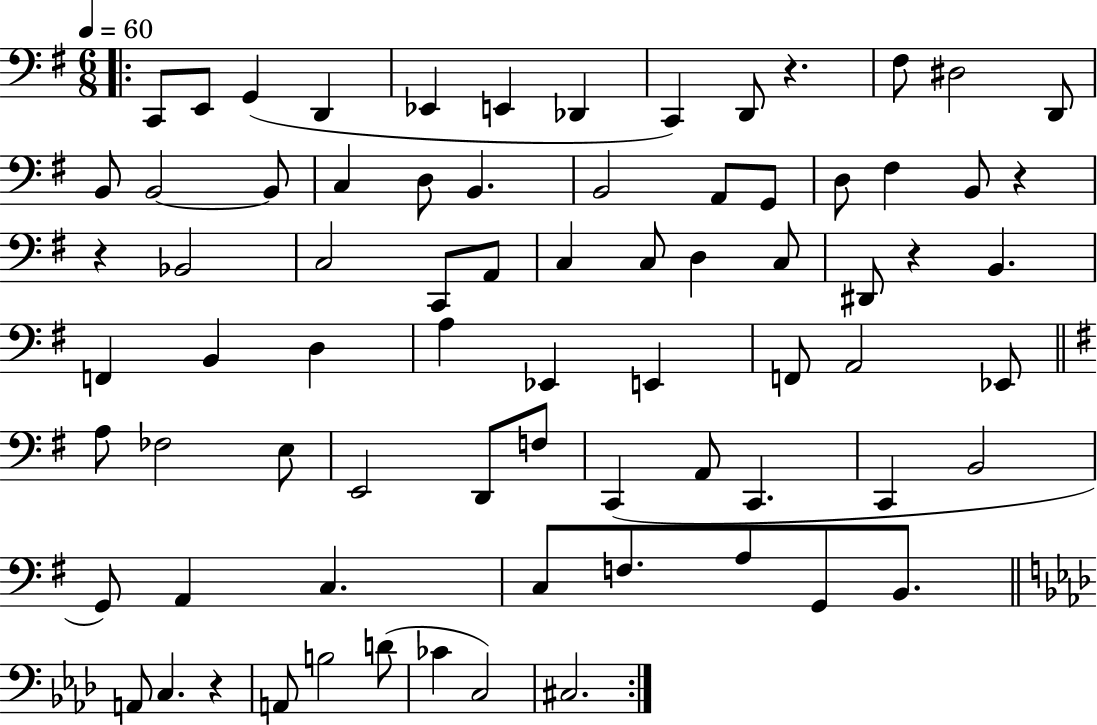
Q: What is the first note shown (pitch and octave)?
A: C2